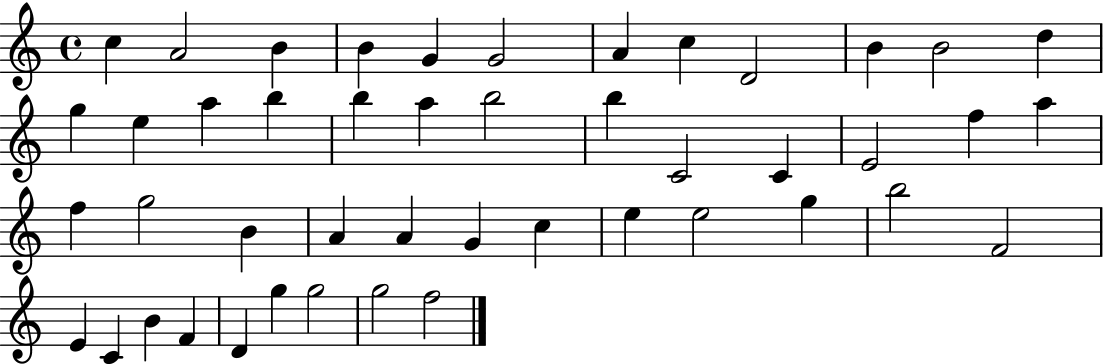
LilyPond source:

{
  \clef treble
  \time 4/4
  \defaultTimeSignature
  \key c \major
  c''4 a'2 b'4 | b'4 g'4 g'2 | a'4 c''4 d'2 | b'4 b'2 d''4 | \break g''4 e''4 a''4 b''4 | b''4 a''4 b''2 | b''4 c'2 c'4 | e'2 f''4 a''4 | \break f''4 g''2 b'4 | a'4 a'4 g'4 c''4 | e''4 e''2 g''4 | b''2 f'2 | \break e'4 c'4 b'4 f'4 | d'4 g''4 g''2 | g''2 f''2 | \bar "|."
}